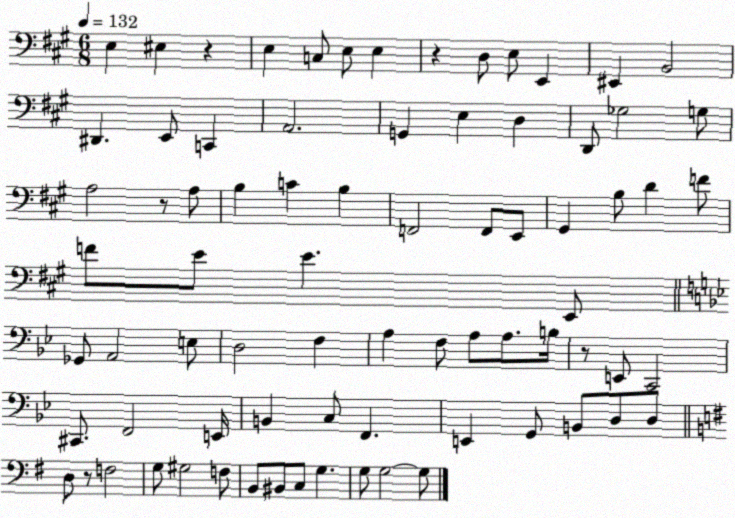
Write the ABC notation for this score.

X:1
T:
M:6/8
L:1/8
Q:1/4=132
K:A clef=bass
E,2 ^E,2 z2 | E,2 =C, E, E,2 | z2 D, E, E,,2 | ^E,,2 B,,4 |
^D,,3 E,, =C,,2 | A,,6 | =G,,2 E,2 D,2 | D,, _G,4 =G, |
A,4 z A, | B,2 =C2 B,2 | =F,,4 =F,, E,, | G,,2 B, D2 =F |
=F E E3 E,, ||
K:Bb clef=bass
_G,, A,,4 =E, | D,4 F,2 | A,2 F, A, A,3/2 =B,/2 | z =E,, C,,4 |
^C,,3/2 F,,4 =E,,/2 | =B,,2 C, F,,3 | =E,,2 G,, =B,, D, D, ||
K:G clef=bass
D, z =F,4 | G, ^G,4 =F, | B,, ^B,, C, G,3 | G, G,4- G, |]